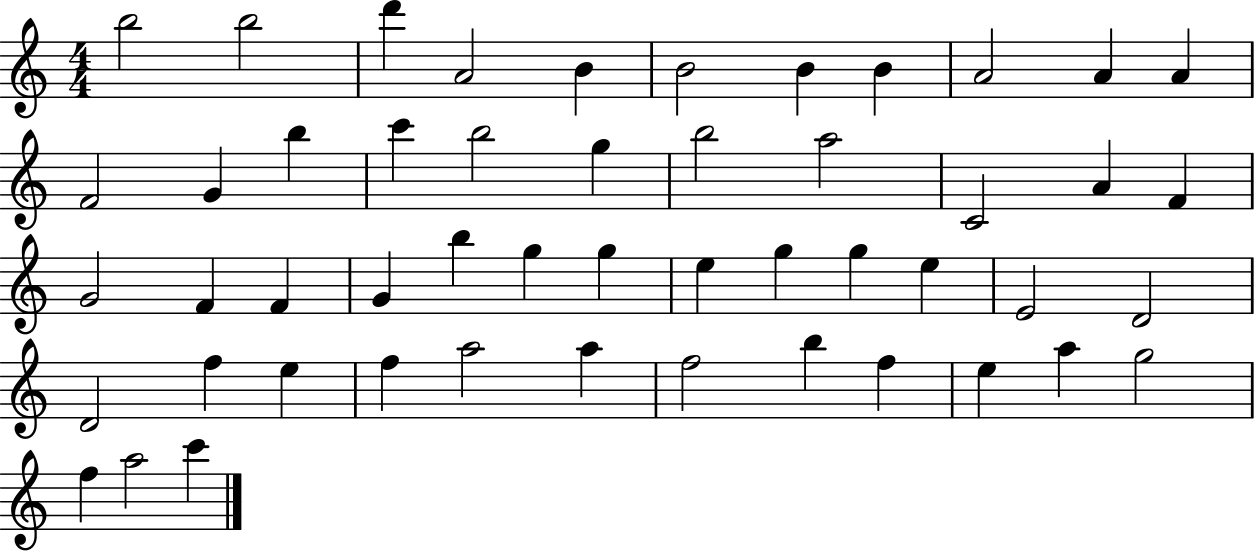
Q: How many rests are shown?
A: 0